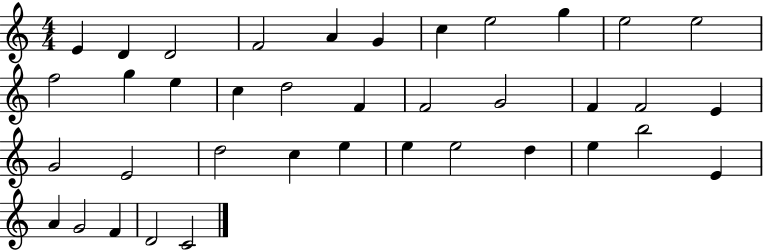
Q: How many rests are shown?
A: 0